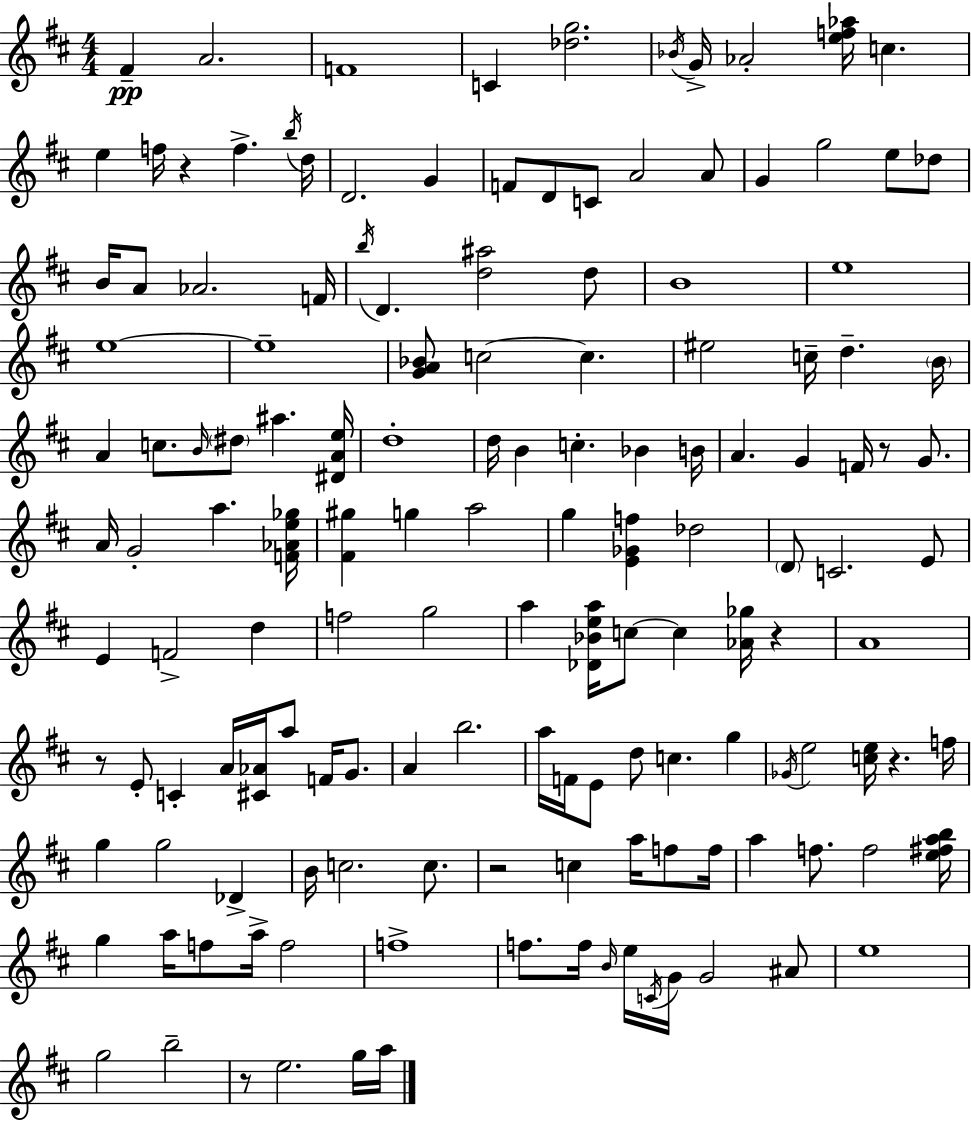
F#4/q A4/h. F4/w C4/q [Db5,G5]/h. {Bb4/s} G4/s Ab4/h [E5,F5,Ab5]/s C5/q. E5/q F5/s R/q F5/q. {B5/s} D5/s D4/h. G4/q F4/e D4/e C4/e A4/h A4/e G4/q G5/h E5/e Db5/e B4/s A4/e Ab4/h. F4/s {B5/s} D4/q. [D5,A#5]/h D5/e B4/w E5/w E5/w E5/w [G4,A4,Bb4]/e C5/h C5/q. E#5/h C5/s D5/q. B4/s A4/q C5/e. {B4/s} D#5/e A#5/q. [D#4,A4,E5]/s D5/w D5/s B4/q C5/q. Bb4/q B4/s A4/q. G4/q F4/s R/e G4/e. A4/s G4/h A5/q. [F4,Ab4,E5,Gb5]/s [F#4,G#5]/q G5/q A5/h G5/q [E4,Gb4,F5]/q Db5/h D4/e C4/h. E4/e E4/q F4/h D5/q F5/h G5/h A5/q [Db4,Bb4,E5,A5]/s C5/e C5/q [Ab4,Gb5]/s R/q A4/w R/e E4/e C4/q A4/s [C#4,Ab4]/s A5/e F4/s G4/e. A4/q B5/h. A5/s F4/s E4/e D5/e C5/q. G5/q {Gb4/s} E5/h [C5,E5]/s R/q. F5/s G5/q G5/h Db4/q B4/s C5/h. C5/e. R/h C5/q A5/s F5/e F5/s A5/q F5/e. F5/h [E5,F#5,A5,B5]/s G5/q A5/s F5/e A5/s F5/h F5/w F5/e. F5/s {B4/s} E5/s {C4/s} G4/s G4/h A#4/e E5/w G5/h B5/h R/e E5/h. G5/s A5/s